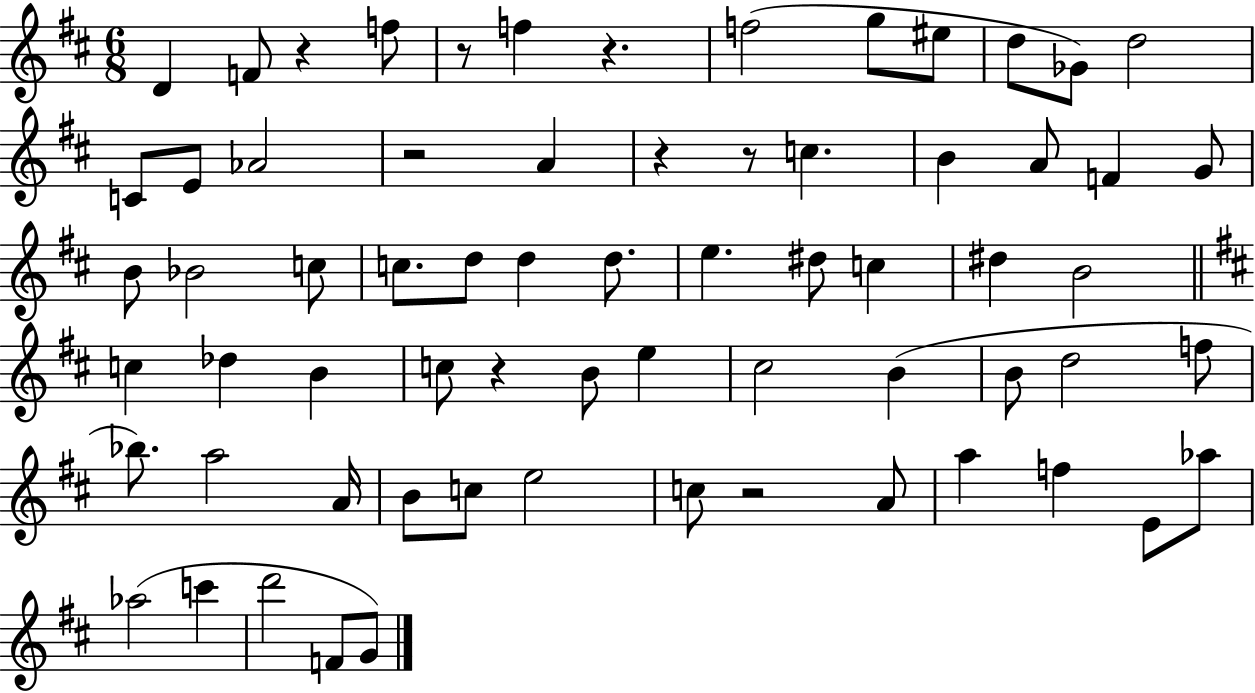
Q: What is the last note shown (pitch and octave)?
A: G4